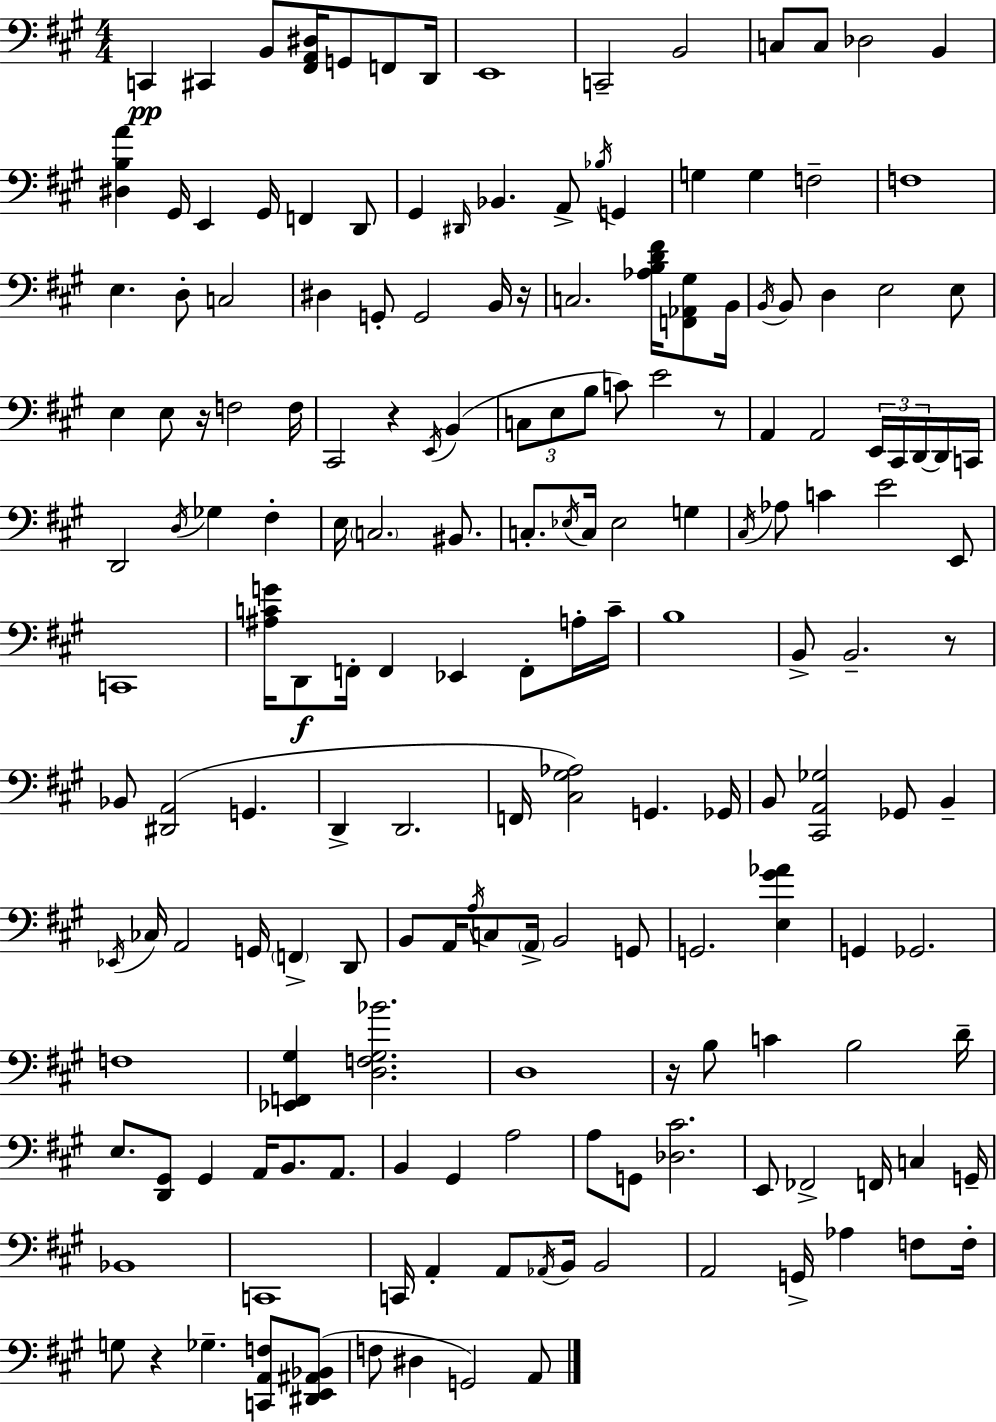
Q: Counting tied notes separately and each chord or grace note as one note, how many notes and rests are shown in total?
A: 177